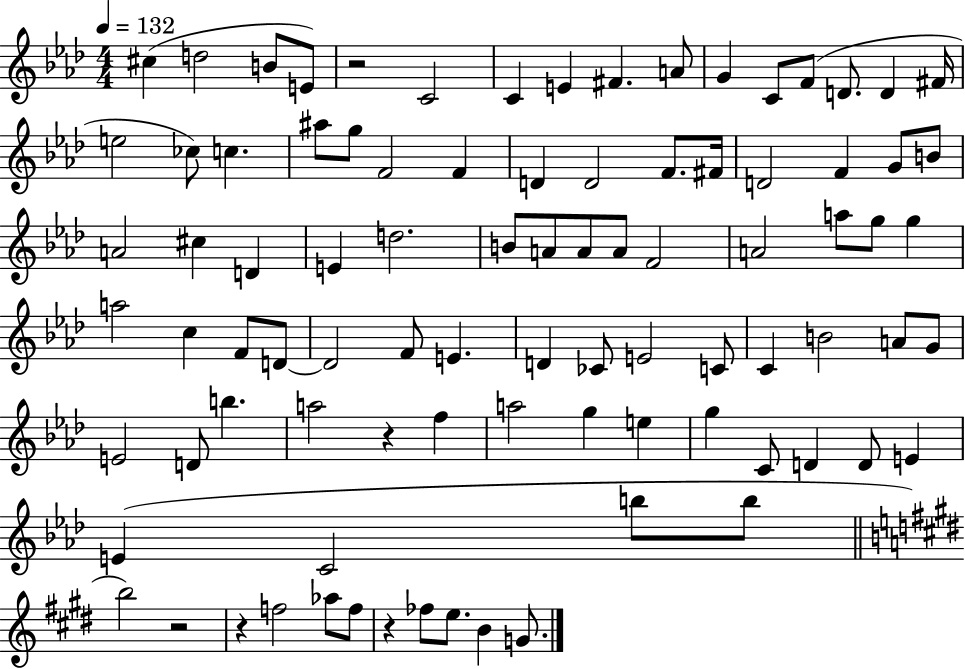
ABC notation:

X:1
T:
M:4/4
L:1/8
Q:1/4=132
K:Ab
(^c2 =d4 =B =E) | z4 C4 | C2 =E2 ^F3 =A | G2 C (F =D3/2 =D2 ^F/2 |
=e4 _c) =c3 | ^a g F4 F2 | =D2 =D4 F3/2 ^F/2 | =D4 F2 G =B |
=A4 ^c2 =D2 | =E2 =d6 | =B =A =A =A F4 | =A4 =a g g2 |
=a4 c2 F =D- | =D4 F =E3 | =D2 _C =E4 =C | C2 =B4 =A G |
=E4 =D =b3 | =a4 z2 f2 | =a4 g2 =e2 | g2 C =D2 =D =E2 |
(=E2 C4 =b =b ||
K:E
b4) z4 | z2 =f4 _a =f | z2 _f e3/2 B2 =G3/2 |]